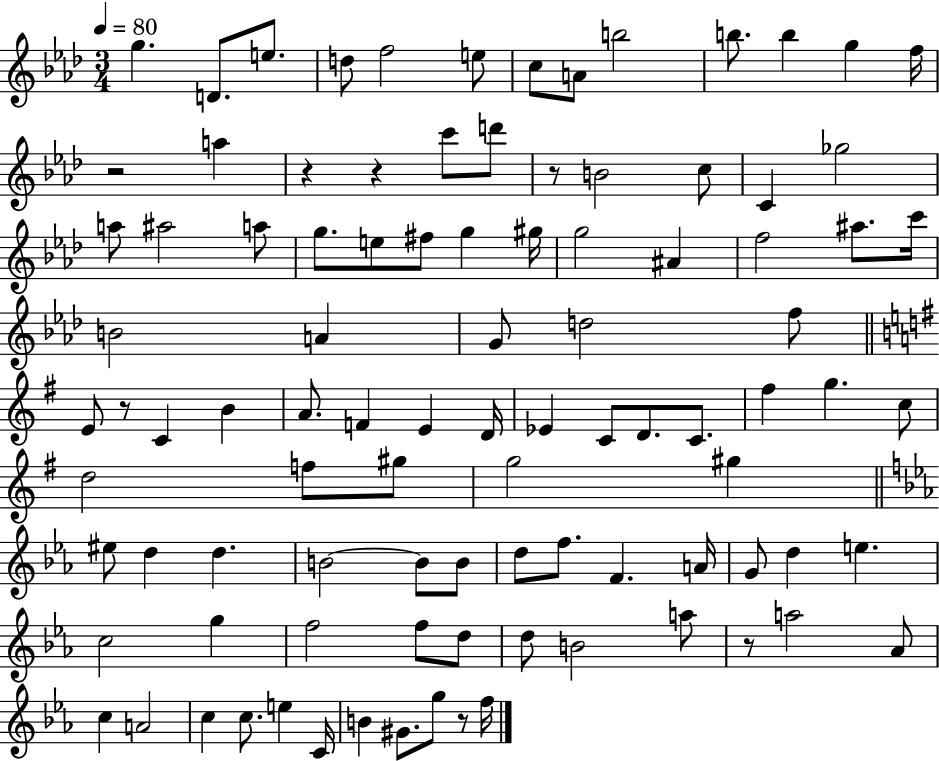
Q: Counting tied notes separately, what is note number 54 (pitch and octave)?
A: F5